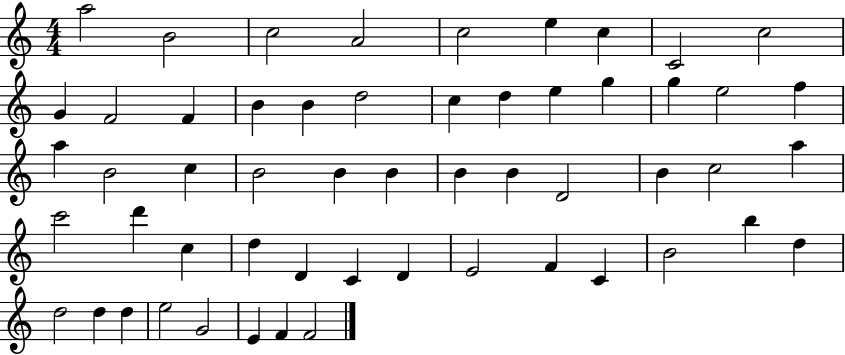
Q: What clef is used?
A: treble